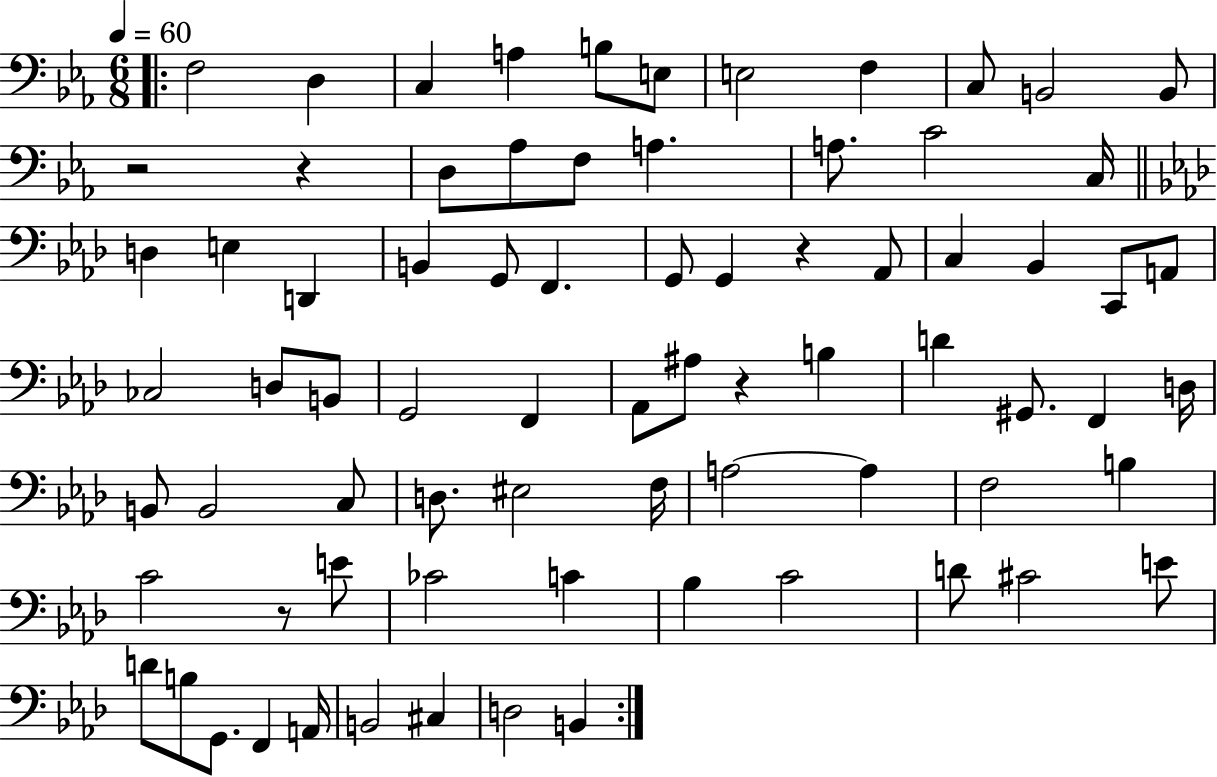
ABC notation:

X:1
T:
M:6/8
L:1/8
Q:1/4=60
K:Eb clef=bass
|: F,4 D,2 | C,2 =A,2 =B, =E, | =E,4 F,2 | C, =B,,4 =B,, |
z4 z2 | D, A, F, =A,3 | =A,3/2 C4 C,/2 ||
K:Fm clef=bass
=D,2 =E,2 =D,,2 | =B,,2 G,, F,,3 | G,, G,,2 z2 A,, | C,2 B,,2 C,, =A,, |
_C,4 =D, =B,, | G,,4 F,,2 | A,, ^A, z2 =B,2 | =D2 ^G,,3/2 F,,2 =D,/2 |
=B,, =B,,4 C, | =D,3/2 ^E,4 F,/2 | =A,4- =A,2 | F,4 =B,2 |
C4 z =E | _C4 =C2 | B,2 C4 | =D ^C4 =E |
=D =B, G,,3/2 F,,2 =A,,/2 | =B,,4 ^C,2 | =D,4 =B,,2 :|